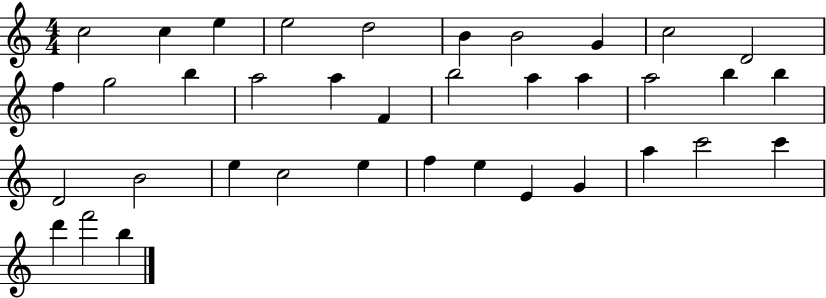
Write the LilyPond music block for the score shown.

{
  \clef treble
  \numericTimeSignature
  \time 4/4
  \key c \major
  c''2 c''4 e''4 | e''2 d''2 | b'4 b'2 g'4 | c''2 d'2 | \break f''4 g''2 b''4 | a''2 a''4 f'4 | b''2 a''4 a''4 | a''2 b''4 b''4 | \break d'2 b'2 | e''4 c''2 e''4 | f''4 e''4 e'4 g'4 | a''4 c'''2 c'''4 | \break d'''4 f'''2 b''4 | \bar "|."
}